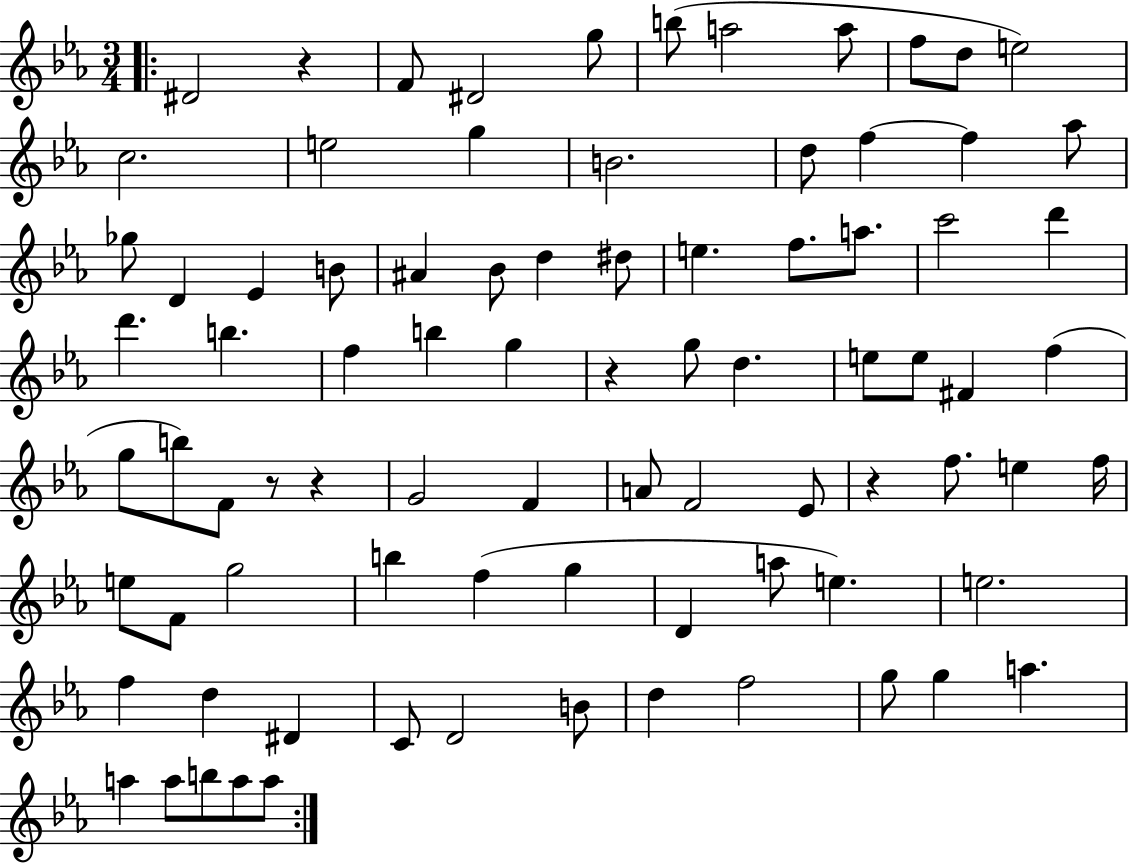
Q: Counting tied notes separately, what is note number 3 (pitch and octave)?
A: D#4